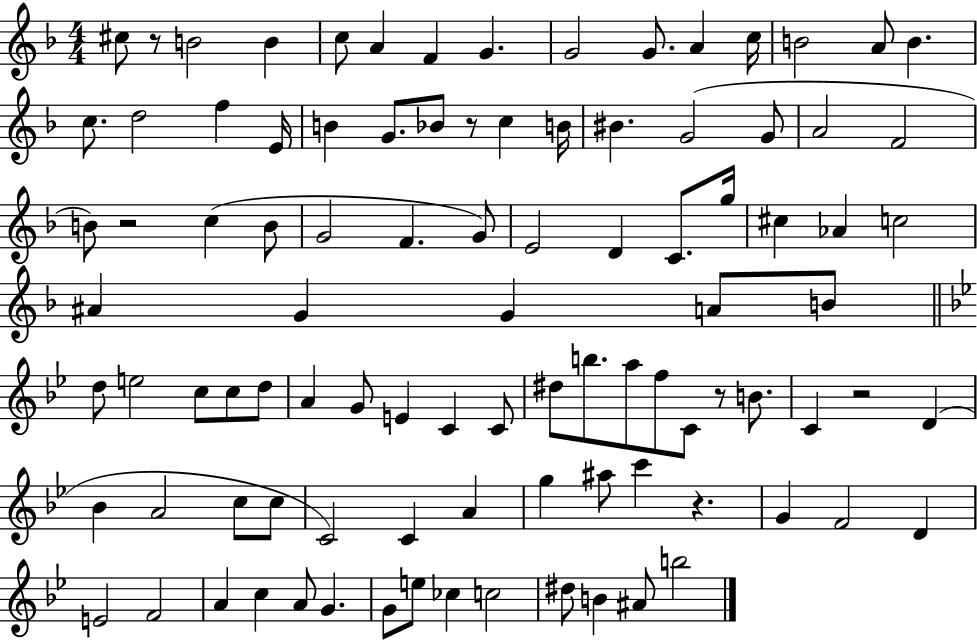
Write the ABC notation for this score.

X:1
T:
M:4/4
L:1/8
K:F
^c z =B4 =B2 | c A2 F2 G3 | G4 G3/2 A2 c/2 | =B4 A =B3 |
c3/2 d4 f2 E/2 | =B2 G3/2 _B z c2 =B/2 | ^B3 (G4 G | A4 F4 |
=B) z4 (c2 =B | G4 F3 G) | E4 D2 C3/2 g/2 | ^c2 _A2 =c4 |
^A2 G2 G2 =A =B ||
K:Bb
d =e4 c c d | A2 G =E2 C2 C | ^d =b3/2 a f C z =B3/2 | C2 z4 (D2 |
B2 A4 c c | C4) C2 A2 | g2 ^a c'2 z3 | G2 F4 D2 |
=E4 F4 | A2 c2 A G3 | G =e _c2 =c4 | ^d =B2 ^A =b4 |]